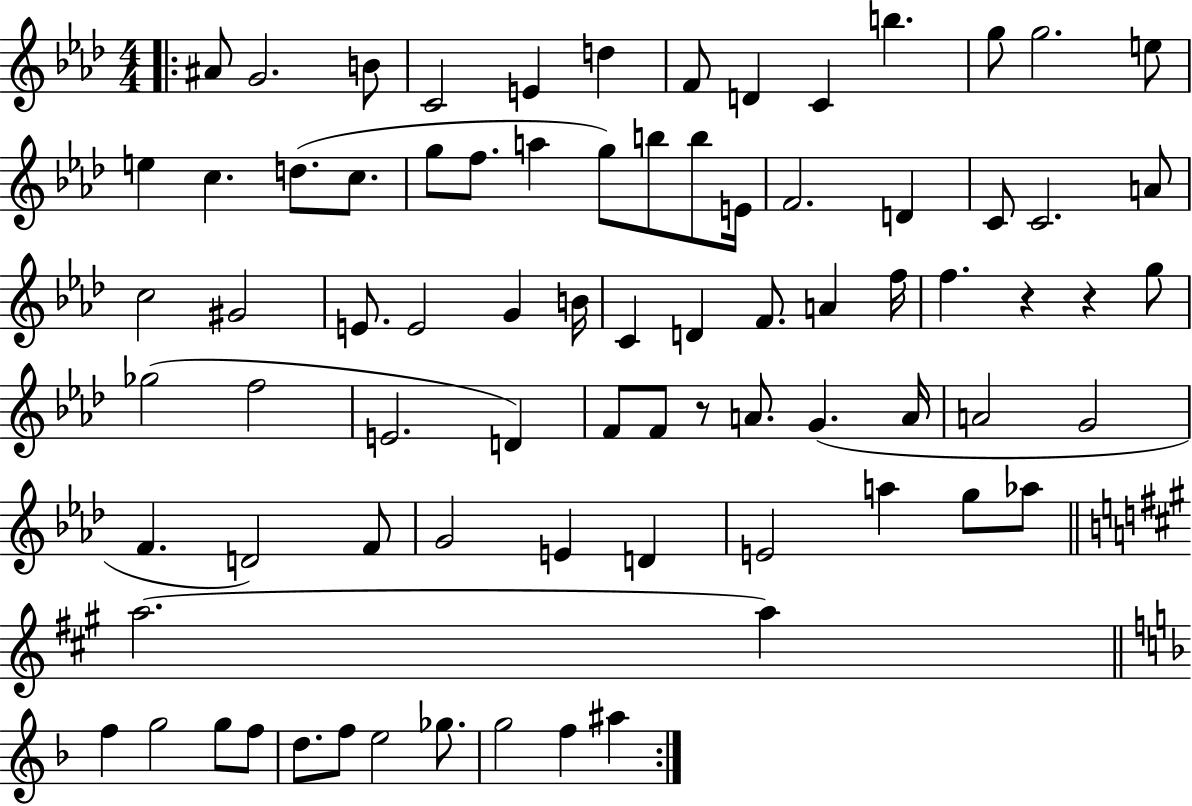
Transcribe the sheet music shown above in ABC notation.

X:1
T:
M:4/4
L:1/8
K:Ab
|: ^A G6 =B | C4 =E2 =d2 | F =D2 C2 =b3 | g g6 =e |
=e2 c3 (=d3/2 c3/2 | g f3/2 =a2 g) =b =b =E/2 | F6 =D2 | C C6 =A |
c4 ^G4 | =E3/2 =E4 G2 =B/2 | C2 =D2 F3/2 =A2 f/2 | f3 z2 z2 g |
(_g4 f4 | =E6 =D2) | F F z =A3/2 (G3 =A/2 | =A4 G4 |
F3 =D4) F | G4 =E2 =D2 | =E4 =a2 g _a ||
K:A
a6- a2 ||
K:F
f2 g4 g f | d3/2 f e4 _g3/2 | g4 f2 ^a2 :|